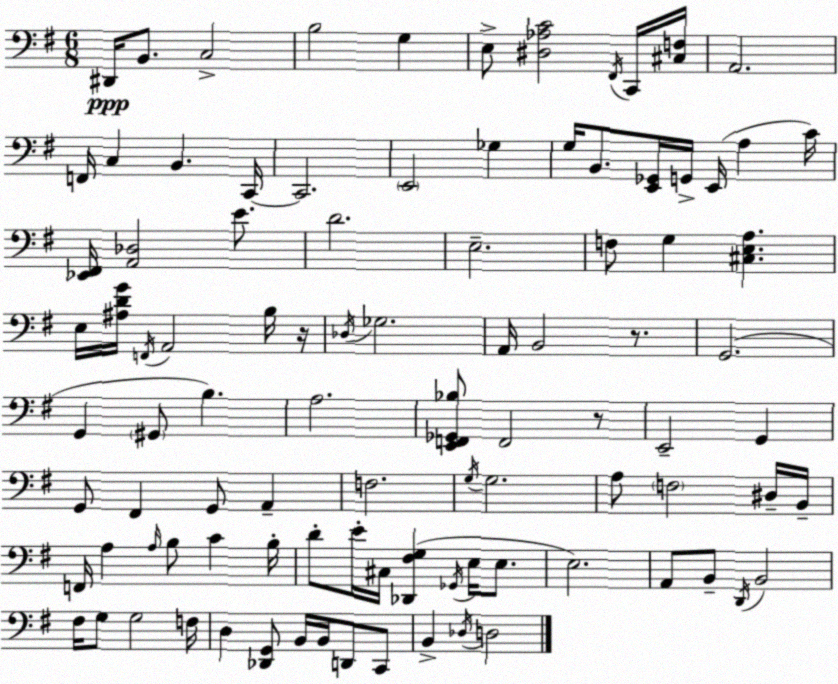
X:1
T:
M:6/8
L:1/8
K:Em clef=bass
!ppp!^D,,/2 B,,3/2 !accent!C,4 | B,4 G,2 | !accent!E, [^D,_A,C]4 {/F,,/2} C,,/2 [^C,=F,]/2 | A,,6 |
=F,,/2 C,2 B,,3 C,,/2- | C,,6 | E,,4 _G,2 | G,/2 B,,3/2 [E,,_G,,]/2 !accent!=G,,/2 (E,,/2 A,2 C/2) |
[_E,,F,,]/2 [A,,_D,]4 =E3/2 | D6 | !tenuto!E,6 | =F, G,2 [^C,E,A,]3 |
E,/2 [^A,DG]/2 {/=F,,/2} =A,,4 B,/2 z/2 | {/_D,/2} _G,6 | A,,/2 B,,4 z3/2 | (G,,6 |
G,,2 ^G,, B,3) | A,6 | [E,,=F,,_G,,_B,] =F,,4 z | !tenuto!E,,4 G,,2 |
G,, F,,2 G,, !tenuto!A,,2 | =F,6 | {/G,/2} G,6 | A, =F,4 !tenuto!^D,/2 !tenuto!B,,/2 |
=F,,/2 A,2 {A,/2} B, C2 .B,/2 | .D .E/2 ^C,/2 ([_D,,F,G,]2 {/_G,,/2} E,/2 E,3/2 | E,6) | A,, !tenuto!B,, {/D,,/2} B,,4 |
F,/2 G, G,4 =F,/2 | D,2 [_D,,G,,] B,,/2 B,,/2 =D,, C,, | !accent!B,,2 {/_D,/2} =D,4 |]